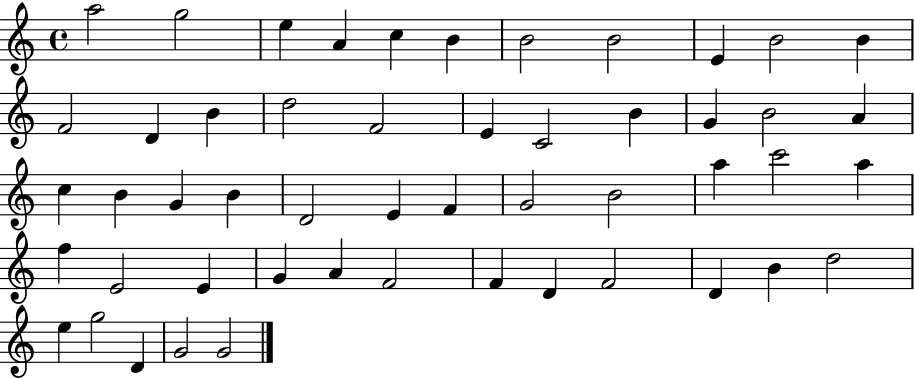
X:1
T:
M:C
L:1/8
K:C
a4 g4 | e2 A2 c2 B2 | B4 B4 | E2 B4 B2 |
F4 D2 B2 | d4 F4 | E2 C4 B2 | G2 B4 A2 |
c2 B2 G2 B2 | D4 E2 F2 | G4 B4 | a2 c'4 a2 |
f2 E4 E2 | G2 A2 F4 | F2 D2 F4 | D2 B2 d4 |
e2 g4 D2 | G4 G4 |]